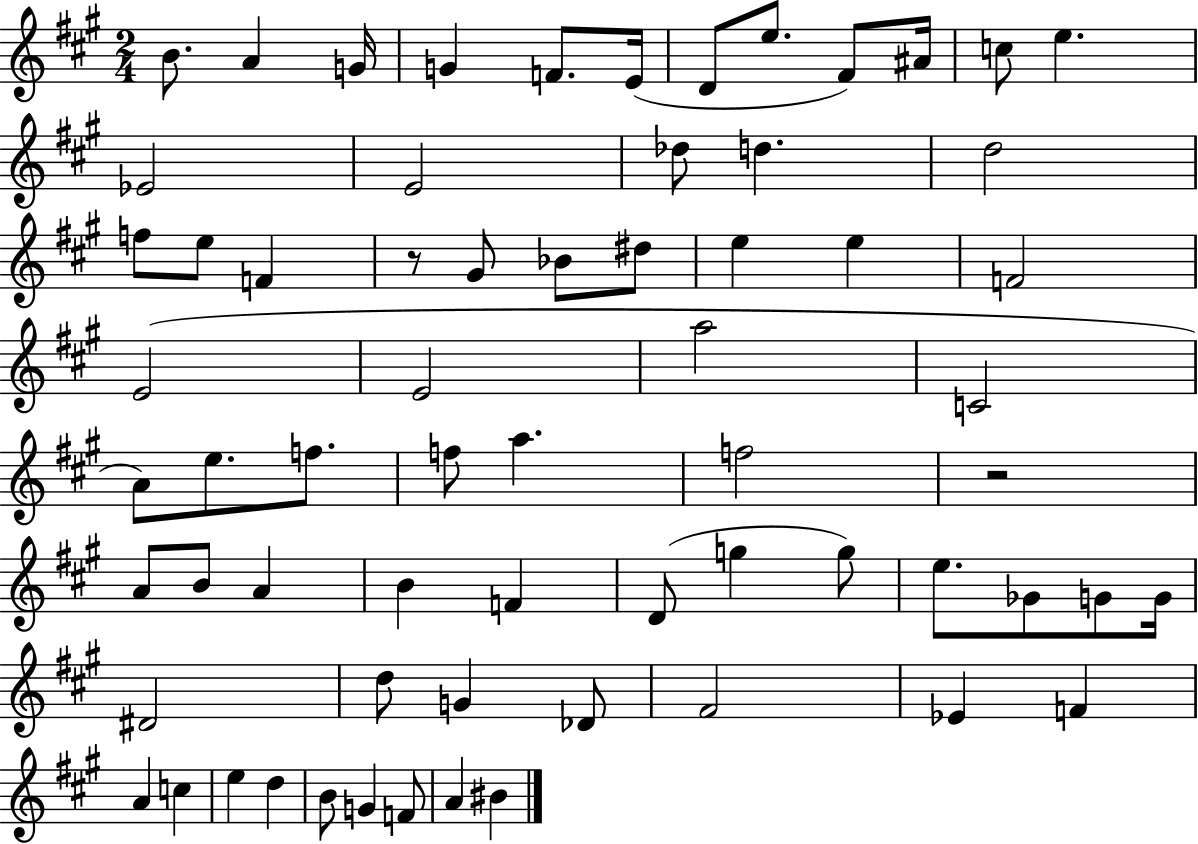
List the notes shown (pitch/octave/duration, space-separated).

B4/e. A4/q G4/s G4/q F4/e. E4/s D4/e E5/e. F#4/e A#4/s C5/e E5/q. Eb4/h E4/h Db5/e D5/q. D5/h F5/e E5/e F4/q R/e G#4/e Bb4/e D#5/e E5/q E5/q F4/h E4/h E4/h A5/h C4/h A4/e E5/e. F5/e. F5/e A5/q. F5/h R/h A4/e B4/e A4/q B4/q F4/q D4/e G5/q G5/e E5/e. Gb4/e G4/e G4/s D#4/h D5/e G4/q Db4/e F#4/h Eb4/q F4/q A4/q C5/q E5/q D5/q B4/e G4/q F4/e A4/q B#4/q